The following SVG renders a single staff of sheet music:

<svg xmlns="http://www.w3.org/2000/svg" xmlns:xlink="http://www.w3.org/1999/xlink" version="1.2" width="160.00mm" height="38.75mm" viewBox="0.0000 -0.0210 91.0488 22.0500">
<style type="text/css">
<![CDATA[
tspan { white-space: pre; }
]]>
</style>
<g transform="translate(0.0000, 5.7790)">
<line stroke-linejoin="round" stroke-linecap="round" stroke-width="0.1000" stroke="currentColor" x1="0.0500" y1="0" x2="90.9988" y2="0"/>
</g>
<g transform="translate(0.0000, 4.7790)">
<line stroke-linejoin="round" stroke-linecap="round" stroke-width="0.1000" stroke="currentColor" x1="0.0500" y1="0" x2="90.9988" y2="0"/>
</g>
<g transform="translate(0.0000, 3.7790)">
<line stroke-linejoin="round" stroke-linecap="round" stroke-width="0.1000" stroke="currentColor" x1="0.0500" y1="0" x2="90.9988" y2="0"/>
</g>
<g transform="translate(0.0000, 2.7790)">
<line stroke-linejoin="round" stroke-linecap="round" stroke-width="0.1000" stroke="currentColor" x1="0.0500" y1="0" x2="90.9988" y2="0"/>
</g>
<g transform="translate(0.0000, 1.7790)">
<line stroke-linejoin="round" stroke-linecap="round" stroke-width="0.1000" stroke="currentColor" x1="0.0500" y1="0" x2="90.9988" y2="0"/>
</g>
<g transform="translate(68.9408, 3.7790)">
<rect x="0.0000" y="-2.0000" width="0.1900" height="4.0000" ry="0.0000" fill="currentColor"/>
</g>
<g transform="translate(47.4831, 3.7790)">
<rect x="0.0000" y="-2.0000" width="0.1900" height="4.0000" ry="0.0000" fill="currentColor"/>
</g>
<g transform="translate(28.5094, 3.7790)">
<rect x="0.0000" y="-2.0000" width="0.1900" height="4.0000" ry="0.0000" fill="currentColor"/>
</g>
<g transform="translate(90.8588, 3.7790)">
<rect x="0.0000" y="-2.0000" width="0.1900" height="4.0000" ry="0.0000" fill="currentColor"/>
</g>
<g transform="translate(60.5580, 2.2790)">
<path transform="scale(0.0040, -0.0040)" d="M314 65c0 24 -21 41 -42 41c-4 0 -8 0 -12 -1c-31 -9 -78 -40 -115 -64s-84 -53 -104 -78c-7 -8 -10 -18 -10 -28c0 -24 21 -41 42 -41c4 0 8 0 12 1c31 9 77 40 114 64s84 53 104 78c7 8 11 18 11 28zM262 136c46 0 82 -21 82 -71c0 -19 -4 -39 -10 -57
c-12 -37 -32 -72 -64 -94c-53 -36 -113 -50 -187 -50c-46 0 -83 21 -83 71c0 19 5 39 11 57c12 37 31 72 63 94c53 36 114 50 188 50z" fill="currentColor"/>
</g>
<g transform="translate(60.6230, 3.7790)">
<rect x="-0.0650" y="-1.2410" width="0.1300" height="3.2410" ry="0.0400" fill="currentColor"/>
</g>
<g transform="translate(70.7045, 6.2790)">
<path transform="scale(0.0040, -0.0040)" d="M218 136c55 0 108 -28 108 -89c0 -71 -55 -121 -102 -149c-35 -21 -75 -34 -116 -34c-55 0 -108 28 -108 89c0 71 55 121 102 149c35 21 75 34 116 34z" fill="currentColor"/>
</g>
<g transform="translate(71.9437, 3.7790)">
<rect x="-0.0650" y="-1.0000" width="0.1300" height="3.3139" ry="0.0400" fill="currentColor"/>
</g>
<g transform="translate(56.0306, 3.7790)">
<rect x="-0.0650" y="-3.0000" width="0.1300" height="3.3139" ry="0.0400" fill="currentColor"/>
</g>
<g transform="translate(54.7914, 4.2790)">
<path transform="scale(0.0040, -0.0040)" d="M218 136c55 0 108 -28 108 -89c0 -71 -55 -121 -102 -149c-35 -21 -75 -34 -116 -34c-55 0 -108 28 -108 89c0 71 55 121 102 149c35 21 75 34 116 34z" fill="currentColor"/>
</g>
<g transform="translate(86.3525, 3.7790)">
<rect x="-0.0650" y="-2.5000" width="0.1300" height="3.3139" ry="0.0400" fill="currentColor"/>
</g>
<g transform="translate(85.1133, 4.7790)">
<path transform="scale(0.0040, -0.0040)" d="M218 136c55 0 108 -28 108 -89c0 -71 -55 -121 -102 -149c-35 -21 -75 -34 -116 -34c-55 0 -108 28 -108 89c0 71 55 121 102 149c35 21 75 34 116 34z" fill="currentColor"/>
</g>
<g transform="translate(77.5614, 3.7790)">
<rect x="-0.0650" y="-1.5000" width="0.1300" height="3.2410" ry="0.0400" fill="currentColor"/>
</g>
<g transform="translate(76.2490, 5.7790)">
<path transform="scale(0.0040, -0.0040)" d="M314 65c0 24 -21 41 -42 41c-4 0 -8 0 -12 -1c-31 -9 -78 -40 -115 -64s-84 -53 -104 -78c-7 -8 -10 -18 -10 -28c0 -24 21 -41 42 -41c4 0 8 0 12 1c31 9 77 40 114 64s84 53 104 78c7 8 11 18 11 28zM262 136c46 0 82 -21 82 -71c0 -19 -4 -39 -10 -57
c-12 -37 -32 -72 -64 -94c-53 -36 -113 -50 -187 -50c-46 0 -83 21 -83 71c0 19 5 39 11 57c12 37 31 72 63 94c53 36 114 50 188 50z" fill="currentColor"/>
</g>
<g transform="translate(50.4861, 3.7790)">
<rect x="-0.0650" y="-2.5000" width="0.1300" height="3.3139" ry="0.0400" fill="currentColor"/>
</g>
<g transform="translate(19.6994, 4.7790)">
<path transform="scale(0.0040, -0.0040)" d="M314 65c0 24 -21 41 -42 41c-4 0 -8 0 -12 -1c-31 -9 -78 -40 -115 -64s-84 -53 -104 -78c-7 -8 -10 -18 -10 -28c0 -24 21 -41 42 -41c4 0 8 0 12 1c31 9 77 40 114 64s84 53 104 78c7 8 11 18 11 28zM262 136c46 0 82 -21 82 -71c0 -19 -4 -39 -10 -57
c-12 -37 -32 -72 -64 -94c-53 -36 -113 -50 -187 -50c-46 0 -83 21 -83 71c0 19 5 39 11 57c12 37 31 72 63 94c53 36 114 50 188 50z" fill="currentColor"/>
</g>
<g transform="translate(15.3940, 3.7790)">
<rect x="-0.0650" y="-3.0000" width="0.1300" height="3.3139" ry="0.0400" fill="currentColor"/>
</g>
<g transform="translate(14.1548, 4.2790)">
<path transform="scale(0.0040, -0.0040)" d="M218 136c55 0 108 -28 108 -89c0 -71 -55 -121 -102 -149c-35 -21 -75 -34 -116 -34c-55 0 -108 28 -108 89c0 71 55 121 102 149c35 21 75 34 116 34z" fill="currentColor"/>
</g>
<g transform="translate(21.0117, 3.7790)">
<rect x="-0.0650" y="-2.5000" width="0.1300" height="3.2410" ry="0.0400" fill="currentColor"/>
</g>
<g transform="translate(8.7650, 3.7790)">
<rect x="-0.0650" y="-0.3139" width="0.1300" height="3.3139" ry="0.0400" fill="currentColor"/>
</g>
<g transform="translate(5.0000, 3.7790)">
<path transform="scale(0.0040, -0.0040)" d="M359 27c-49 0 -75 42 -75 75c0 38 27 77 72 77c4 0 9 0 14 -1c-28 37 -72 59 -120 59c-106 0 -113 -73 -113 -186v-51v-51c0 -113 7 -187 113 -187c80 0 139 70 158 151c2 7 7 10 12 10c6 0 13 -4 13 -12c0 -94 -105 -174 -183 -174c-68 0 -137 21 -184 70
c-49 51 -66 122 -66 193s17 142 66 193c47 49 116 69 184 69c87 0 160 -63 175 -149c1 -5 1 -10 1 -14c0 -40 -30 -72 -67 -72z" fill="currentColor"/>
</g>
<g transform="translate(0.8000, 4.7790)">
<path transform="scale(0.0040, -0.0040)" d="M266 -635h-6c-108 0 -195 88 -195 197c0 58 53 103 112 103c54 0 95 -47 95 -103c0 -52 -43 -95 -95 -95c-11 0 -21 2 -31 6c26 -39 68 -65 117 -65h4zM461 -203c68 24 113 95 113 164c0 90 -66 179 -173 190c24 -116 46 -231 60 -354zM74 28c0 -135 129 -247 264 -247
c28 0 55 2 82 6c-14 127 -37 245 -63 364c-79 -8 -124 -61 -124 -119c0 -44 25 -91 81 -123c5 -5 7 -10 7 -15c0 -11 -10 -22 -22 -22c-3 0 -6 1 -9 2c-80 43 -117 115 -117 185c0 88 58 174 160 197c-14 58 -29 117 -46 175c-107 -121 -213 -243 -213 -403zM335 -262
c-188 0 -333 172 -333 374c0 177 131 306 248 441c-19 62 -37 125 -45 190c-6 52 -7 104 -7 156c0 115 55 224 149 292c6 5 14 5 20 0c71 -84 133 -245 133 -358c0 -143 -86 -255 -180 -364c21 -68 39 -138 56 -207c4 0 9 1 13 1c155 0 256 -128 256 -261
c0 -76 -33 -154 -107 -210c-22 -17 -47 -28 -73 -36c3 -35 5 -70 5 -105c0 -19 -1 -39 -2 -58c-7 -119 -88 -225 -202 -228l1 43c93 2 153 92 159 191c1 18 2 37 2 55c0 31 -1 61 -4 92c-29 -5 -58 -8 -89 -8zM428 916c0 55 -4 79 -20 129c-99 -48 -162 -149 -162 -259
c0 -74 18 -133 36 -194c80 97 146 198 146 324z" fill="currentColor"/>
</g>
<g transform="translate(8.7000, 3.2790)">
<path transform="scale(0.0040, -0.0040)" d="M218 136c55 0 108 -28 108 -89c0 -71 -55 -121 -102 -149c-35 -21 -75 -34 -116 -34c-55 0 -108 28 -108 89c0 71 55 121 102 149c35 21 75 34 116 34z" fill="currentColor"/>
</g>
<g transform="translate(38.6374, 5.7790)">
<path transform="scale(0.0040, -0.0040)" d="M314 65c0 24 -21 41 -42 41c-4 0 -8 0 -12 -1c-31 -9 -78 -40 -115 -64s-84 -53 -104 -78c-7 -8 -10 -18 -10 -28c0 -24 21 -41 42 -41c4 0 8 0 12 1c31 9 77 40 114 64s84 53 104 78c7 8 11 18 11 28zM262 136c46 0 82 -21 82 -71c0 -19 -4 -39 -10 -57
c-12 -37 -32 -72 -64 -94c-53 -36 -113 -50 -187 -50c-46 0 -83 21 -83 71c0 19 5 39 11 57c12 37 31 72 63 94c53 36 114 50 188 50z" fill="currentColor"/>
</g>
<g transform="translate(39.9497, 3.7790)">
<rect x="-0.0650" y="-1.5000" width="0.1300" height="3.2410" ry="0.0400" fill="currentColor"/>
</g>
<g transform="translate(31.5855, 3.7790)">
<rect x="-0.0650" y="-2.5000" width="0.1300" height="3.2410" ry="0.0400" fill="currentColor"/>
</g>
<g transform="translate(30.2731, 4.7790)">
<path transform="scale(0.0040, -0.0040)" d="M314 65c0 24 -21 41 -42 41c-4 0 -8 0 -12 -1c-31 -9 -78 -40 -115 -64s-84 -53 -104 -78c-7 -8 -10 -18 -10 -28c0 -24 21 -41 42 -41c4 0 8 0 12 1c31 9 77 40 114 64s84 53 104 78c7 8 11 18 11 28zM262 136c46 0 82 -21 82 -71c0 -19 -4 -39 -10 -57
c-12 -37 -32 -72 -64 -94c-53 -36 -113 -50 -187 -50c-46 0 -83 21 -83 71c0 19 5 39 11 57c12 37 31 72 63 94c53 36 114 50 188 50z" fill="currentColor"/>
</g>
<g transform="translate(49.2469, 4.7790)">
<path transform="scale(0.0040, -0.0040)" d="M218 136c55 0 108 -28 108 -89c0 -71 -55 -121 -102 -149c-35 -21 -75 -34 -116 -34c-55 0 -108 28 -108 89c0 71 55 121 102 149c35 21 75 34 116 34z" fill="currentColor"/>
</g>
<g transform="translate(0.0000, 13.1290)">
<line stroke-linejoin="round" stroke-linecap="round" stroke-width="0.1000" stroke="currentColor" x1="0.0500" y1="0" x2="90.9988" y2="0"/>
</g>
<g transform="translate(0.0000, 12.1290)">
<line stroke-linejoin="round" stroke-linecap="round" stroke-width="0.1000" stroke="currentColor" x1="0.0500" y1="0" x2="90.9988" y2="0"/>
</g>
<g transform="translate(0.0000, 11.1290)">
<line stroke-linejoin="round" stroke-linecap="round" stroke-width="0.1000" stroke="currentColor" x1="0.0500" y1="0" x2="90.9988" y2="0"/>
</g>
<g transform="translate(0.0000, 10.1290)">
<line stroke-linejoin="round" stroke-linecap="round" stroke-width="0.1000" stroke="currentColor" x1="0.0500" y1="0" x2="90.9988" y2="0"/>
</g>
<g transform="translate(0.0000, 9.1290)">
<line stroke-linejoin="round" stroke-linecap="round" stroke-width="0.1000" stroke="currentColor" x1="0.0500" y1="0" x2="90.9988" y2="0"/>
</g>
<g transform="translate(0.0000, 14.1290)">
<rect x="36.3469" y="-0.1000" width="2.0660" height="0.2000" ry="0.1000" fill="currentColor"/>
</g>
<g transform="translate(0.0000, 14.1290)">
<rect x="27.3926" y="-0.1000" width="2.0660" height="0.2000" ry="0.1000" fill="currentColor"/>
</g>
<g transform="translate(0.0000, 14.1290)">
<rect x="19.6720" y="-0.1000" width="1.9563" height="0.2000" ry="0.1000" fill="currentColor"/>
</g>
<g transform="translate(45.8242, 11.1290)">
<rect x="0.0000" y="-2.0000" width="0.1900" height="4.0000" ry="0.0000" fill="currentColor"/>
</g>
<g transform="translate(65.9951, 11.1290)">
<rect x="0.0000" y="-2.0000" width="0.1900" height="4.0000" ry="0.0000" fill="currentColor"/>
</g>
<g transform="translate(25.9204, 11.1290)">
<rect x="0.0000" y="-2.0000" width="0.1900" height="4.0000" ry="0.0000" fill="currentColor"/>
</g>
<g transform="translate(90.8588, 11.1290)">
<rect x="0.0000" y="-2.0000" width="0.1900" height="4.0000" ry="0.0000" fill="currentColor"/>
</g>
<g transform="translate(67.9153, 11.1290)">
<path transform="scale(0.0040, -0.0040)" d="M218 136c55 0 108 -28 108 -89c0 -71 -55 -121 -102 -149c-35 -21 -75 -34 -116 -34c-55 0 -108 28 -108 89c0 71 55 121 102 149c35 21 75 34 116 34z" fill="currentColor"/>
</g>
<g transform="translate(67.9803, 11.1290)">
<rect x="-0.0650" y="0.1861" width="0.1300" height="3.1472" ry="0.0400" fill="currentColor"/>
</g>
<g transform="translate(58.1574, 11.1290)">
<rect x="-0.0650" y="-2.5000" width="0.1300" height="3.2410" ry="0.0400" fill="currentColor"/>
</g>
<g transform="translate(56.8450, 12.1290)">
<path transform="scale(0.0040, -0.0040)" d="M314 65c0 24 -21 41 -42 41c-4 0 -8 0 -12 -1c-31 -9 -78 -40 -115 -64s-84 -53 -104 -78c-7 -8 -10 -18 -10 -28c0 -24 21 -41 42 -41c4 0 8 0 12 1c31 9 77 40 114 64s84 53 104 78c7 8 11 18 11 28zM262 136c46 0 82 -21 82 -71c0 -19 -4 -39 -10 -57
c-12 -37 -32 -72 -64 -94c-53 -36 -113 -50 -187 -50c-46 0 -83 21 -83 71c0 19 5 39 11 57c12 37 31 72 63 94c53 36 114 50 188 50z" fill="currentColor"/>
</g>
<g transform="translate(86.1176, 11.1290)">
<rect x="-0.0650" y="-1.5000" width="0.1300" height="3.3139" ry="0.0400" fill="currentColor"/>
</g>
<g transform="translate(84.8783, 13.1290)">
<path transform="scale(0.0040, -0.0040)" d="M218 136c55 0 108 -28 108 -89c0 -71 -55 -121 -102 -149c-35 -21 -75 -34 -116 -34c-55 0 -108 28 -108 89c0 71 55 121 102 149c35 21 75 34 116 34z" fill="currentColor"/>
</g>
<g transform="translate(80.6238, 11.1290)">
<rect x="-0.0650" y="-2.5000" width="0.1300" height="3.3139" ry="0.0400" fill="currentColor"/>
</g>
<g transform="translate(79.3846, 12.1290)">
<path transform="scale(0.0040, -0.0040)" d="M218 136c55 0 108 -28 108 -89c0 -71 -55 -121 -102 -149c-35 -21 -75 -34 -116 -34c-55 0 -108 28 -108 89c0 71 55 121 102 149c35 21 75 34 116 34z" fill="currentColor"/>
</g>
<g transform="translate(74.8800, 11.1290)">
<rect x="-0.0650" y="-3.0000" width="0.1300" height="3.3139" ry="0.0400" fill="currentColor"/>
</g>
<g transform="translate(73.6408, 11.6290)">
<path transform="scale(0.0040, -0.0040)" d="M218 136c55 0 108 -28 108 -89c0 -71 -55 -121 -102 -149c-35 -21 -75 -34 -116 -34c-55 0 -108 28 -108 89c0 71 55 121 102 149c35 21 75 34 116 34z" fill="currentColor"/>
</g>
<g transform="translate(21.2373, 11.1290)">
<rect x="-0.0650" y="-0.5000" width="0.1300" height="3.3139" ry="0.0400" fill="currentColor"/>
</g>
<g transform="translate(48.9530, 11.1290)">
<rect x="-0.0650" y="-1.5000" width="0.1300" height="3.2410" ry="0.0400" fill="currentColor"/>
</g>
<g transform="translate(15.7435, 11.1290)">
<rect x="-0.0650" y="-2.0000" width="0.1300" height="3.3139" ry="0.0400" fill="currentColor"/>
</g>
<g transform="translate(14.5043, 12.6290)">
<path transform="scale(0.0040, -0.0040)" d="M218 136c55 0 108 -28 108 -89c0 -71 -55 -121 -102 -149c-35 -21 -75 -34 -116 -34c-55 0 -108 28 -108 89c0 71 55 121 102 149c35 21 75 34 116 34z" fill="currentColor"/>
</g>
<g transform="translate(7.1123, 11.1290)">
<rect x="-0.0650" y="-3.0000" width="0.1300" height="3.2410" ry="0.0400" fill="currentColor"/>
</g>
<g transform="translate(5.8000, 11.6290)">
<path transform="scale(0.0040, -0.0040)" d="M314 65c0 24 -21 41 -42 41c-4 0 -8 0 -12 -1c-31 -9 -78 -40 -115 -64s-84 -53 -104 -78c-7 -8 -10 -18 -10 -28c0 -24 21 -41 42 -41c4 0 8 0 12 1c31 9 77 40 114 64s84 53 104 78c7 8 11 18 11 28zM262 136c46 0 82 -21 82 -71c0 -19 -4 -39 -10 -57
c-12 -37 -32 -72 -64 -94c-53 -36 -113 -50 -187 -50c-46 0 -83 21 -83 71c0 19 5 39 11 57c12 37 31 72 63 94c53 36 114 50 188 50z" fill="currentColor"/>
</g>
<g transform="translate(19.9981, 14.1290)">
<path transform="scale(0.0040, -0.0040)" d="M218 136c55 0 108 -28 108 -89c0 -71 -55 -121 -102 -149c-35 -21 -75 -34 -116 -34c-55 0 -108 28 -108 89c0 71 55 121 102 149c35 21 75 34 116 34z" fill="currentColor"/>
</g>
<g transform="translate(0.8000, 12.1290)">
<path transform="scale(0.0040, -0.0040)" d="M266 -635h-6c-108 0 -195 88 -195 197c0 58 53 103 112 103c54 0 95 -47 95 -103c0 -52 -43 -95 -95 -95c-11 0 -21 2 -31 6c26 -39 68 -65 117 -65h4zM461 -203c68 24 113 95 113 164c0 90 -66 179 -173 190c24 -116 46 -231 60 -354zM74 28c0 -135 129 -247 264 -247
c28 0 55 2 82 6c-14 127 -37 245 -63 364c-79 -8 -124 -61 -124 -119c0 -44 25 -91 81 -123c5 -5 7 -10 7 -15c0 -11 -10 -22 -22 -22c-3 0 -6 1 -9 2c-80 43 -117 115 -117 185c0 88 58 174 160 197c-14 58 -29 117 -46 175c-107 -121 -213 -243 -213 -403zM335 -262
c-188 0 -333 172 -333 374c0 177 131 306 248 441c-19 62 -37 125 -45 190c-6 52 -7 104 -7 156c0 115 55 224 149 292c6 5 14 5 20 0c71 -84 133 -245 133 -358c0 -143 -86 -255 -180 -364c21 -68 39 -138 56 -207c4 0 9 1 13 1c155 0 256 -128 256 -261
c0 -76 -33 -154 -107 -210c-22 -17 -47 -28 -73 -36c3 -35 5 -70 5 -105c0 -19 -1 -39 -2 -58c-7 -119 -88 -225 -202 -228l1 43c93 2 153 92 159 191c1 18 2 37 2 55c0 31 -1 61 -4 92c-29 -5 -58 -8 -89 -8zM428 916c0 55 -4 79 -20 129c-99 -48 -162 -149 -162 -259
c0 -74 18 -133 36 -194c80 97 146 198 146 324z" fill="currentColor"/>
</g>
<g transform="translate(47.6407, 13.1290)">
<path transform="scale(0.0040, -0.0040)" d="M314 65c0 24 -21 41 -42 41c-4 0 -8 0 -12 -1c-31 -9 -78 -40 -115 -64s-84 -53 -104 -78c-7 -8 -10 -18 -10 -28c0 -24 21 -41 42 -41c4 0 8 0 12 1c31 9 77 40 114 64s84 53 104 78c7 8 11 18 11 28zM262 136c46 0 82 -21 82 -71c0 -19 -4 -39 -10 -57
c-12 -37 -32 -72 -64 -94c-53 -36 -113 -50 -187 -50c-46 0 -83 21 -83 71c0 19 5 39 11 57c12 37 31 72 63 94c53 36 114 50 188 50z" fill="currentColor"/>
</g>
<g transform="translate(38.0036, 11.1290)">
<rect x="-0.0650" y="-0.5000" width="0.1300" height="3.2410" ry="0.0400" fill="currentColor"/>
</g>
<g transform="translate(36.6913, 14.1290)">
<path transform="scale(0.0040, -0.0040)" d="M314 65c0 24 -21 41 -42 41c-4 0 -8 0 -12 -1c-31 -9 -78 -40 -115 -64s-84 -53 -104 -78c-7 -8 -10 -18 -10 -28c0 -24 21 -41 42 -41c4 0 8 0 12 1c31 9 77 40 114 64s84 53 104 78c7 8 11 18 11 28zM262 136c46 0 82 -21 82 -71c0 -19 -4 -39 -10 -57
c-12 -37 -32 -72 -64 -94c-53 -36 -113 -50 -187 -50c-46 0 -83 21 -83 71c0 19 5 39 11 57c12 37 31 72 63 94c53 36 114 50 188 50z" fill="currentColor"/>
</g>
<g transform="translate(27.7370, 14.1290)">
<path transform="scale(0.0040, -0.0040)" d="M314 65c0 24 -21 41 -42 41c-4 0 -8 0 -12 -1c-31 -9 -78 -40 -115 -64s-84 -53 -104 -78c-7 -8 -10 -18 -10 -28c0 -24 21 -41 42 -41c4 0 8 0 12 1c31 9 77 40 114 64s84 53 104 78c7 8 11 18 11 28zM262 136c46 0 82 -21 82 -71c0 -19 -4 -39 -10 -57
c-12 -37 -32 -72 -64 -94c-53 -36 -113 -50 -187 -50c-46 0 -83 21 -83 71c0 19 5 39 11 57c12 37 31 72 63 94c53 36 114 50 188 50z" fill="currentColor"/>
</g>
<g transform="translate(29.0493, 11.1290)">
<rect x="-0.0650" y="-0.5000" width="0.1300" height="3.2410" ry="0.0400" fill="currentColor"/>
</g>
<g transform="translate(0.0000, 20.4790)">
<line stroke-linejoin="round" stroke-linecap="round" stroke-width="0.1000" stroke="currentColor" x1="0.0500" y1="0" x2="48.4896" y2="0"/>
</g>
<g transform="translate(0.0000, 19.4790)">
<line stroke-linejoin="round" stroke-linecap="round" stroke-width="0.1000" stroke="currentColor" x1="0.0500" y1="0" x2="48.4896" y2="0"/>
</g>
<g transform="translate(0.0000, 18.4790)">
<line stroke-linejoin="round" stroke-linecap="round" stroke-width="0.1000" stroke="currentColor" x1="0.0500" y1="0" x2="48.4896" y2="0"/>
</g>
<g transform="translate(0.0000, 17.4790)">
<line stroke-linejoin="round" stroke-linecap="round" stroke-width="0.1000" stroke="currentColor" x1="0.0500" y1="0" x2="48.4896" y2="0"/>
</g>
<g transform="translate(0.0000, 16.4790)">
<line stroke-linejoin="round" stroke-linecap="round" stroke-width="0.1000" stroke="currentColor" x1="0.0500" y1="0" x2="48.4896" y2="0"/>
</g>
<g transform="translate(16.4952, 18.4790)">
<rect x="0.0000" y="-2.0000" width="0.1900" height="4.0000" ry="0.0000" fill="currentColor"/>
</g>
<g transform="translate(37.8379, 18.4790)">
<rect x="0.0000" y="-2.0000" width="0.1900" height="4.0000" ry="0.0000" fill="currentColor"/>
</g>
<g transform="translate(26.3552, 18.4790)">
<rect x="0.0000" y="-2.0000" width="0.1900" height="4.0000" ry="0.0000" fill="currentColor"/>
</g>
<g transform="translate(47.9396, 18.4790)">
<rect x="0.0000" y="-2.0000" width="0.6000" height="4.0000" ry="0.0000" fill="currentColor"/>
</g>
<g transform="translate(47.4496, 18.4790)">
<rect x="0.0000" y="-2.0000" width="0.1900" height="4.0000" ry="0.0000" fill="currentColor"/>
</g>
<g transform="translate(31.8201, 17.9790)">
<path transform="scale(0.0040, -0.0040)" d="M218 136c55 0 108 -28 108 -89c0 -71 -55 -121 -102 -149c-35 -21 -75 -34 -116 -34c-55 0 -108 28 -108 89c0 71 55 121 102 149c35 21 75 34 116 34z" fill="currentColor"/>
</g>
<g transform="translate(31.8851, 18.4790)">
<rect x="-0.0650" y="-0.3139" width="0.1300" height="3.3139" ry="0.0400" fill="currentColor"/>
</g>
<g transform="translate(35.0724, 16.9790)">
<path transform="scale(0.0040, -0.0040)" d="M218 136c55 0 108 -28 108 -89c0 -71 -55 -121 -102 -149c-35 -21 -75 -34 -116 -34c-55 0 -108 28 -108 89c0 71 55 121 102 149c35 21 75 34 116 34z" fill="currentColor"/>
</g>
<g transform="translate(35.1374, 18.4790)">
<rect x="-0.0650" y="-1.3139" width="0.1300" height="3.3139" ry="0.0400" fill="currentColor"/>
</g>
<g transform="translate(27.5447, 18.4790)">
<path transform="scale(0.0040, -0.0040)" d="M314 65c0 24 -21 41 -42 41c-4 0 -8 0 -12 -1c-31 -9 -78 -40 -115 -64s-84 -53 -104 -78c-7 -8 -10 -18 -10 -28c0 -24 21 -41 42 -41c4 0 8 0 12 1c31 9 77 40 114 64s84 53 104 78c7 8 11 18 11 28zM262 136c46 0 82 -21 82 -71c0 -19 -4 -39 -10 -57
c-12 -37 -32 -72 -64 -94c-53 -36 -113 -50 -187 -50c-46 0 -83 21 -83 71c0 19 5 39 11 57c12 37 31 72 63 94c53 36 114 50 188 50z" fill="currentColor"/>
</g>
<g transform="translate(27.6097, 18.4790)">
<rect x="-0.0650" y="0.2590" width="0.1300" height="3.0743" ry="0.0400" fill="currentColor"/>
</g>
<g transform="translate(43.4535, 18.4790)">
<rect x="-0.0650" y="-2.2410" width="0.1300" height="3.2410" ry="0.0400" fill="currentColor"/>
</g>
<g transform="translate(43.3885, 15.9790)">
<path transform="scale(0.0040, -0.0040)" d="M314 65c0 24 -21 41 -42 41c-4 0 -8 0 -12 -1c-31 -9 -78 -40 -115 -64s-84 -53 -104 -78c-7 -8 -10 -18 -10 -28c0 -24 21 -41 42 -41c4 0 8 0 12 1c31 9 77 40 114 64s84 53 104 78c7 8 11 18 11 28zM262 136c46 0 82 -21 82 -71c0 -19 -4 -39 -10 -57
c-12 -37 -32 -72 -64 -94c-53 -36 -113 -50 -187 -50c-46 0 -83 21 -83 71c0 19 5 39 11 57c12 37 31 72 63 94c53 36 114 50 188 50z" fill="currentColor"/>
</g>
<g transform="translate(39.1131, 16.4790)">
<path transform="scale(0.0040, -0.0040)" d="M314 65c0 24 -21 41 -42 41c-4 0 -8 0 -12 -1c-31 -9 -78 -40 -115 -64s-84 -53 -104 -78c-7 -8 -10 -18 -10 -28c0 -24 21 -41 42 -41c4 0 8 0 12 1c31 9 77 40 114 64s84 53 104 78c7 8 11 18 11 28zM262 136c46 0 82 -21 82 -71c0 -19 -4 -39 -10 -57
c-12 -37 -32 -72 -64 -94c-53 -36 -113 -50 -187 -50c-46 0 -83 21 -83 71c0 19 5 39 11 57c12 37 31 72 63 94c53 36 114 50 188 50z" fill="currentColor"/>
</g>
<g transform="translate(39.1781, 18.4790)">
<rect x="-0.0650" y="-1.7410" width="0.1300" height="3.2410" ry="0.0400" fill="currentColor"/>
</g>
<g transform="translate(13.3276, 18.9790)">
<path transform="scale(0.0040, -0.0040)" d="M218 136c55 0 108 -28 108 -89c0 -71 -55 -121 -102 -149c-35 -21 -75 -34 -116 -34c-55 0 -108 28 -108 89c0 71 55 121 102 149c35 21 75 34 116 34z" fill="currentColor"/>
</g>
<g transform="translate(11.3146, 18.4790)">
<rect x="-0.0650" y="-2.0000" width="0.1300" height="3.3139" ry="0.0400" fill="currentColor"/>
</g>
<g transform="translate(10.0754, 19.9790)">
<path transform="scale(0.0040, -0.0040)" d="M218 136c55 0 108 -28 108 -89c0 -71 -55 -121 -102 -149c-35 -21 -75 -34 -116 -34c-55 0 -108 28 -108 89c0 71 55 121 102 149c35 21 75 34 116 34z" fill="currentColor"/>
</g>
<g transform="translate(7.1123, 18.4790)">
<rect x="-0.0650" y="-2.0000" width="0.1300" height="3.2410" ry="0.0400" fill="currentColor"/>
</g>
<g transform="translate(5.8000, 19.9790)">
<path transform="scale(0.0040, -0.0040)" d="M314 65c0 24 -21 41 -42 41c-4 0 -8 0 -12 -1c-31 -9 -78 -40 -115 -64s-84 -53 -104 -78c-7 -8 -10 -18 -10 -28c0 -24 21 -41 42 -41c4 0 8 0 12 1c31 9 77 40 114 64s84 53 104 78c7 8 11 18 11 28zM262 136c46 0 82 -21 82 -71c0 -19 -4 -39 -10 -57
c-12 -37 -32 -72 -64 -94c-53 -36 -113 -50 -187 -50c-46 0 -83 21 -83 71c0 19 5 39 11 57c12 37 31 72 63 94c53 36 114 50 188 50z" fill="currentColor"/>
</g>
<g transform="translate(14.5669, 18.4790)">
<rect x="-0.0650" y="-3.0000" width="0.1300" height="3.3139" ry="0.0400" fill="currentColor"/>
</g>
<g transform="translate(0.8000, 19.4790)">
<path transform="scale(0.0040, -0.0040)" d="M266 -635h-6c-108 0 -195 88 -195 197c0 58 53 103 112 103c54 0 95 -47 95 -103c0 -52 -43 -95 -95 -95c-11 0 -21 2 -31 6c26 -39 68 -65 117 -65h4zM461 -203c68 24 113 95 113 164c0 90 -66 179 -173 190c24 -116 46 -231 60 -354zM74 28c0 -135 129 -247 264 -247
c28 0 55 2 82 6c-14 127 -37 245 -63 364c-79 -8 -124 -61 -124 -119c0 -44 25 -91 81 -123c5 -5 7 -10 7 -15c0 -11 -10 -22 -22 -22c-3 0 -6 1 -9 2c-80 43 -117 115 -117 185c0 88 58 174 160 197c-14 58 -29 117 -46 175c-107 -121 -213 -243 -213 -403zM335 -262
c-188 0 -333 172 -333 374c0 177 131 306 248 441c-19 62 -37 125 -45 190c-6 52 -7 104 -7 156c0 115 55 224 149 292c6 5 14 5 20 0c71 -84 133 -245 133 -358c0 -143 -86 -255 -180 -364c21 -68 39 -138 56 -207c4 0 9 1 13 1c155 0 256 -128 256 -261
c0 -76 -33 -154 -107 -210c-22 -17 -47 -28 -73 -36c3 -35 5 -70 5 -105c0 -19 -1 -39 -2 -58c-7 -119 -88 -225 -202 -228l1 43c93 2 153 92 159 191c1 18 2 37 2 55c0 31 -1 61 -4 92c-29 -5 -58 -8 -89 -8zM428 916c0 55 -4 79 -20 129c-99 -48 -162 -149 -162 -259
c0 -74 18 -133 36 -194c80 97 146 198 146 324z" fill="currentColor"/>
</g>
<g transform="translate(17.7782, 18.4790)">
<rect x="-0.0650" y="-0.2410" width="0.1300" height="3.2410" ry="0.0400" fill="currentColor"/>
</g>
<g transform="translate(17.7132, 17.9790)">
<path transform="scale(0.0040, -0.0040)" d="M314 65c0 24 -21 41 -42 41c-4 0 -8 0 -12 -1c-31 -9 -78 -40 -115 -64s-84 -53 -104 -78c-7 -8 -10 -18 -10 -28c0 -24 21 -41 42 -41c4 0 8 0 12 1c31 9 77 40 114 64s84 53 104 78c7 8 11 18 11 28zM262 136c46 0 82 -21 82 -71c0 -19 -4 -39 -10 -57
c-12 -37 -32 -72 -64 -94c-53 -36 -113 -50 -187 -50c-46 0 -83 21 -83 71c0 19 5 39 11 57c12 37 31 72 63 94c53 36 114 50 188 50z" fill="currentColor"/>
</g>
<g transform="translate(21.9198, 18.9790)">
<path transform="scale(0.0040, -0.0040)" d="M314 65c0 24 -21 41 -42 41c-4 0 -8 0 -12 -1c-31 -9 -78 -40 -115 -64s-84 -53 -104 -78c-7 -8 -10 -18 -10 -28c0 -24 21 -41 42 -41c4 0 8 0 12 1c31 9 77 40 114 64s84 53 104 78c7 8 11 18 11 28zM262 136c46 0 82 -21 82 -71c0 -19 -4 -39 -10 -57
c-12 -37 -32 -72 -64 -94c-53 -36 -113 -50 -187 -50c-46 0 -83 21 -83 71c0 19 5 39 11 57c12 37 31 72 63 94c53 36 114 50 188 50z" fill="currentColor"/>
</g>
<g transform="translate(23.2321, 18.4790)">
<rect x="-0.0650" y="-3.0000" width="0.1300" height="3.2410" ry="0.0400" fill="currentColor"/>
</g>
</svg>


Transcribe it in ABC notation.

X:1
T:
M:C
L:1/8
K:C
c2 A2 G4 | G4 E4 | G2 A2 e4 | D2 E4 G2 |
A4 F2 C2 | C4 C4 | E4 G4 | B2 A2 G2 E2 |
F4 F2 A2 | c4 A4 | B4 c2 e2 | f4 g4 |]